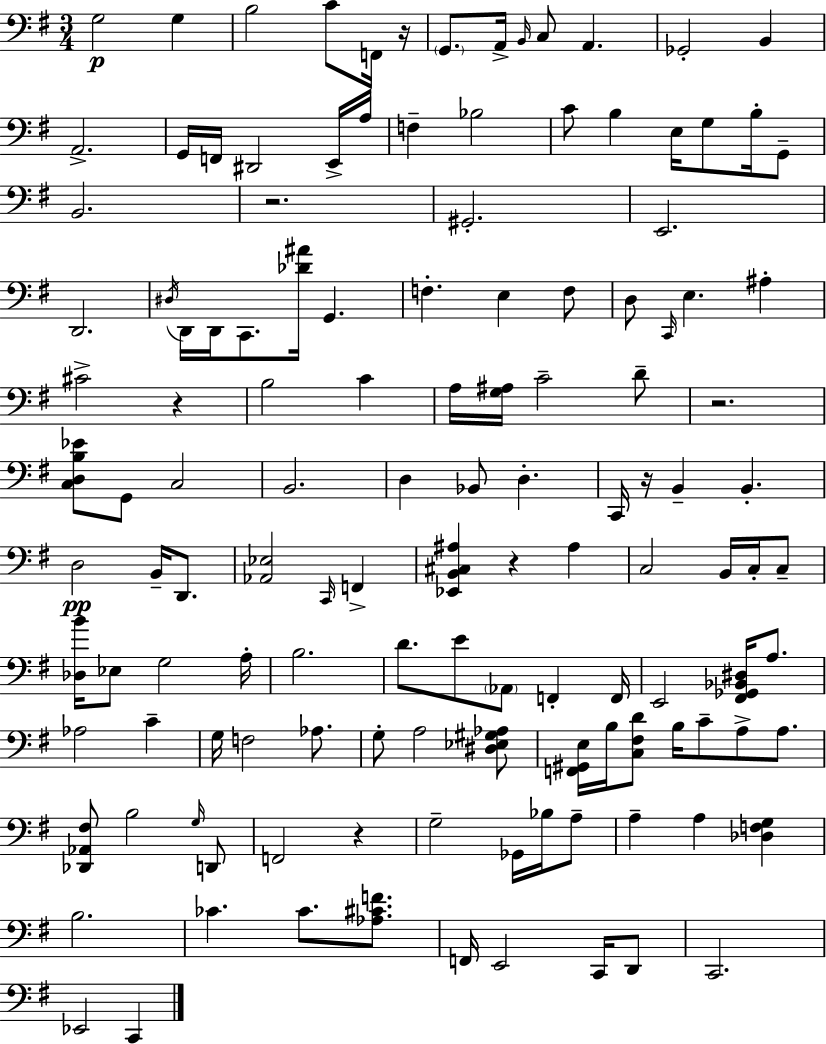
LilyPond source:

{
  \clef bass
  \numericTimeSignature
  \time 3/4
  \key e \minor
  g2\p g4 | b2 c'8 f,16 r16 | \parenthesize g,8. a,16-> \grace { b,16 } c8 a,4. | ges,2-. b,4 | \break a,2.-> | g,16 f,16 dis,2 e,16-> a16 | f4-- bes2 | c'8 b4 e16 g8 b16-. g,8-- | \break b,2. | r2. | gis,2.-. | e,2. | \break d,2. | \acciaccatura { dis16 } d,16 d,16 c,8. <des' ais'>16 g,4. | f4.-. e4 f8 | d8 \grace { c,16 } e4. ais4-. | \break cis'2-> r4 | b2 c'4 | a16 <g ais>16 c'2-- d'8-- | r2. | \break <c d b ees'>8 g,8 c2 | b,2. | d4 bes,8 d4.-. | c,16 r16 b,4-- b,4.-. | \break d2\pp b,16-- d,8. | <aes, ees>2 \grace { c,16 } f,4-> | <ees, b, cis ais>4 r4 ais4 | c2 b,16 c16-. c8-- | \break <des b'>16 ees8 g2 a16-. | b2. | d'8. e'8 \parenthesize aes,8 f,4-. f,16 | e,2 <fis, ges, bes, dis>16 a8. | \break aes2 c'4-- | g16 f2 aes8. | g8-. a2 <dis ees gis aes>8 | <f, gis, e>16 b16 <c fis d'>8 b16 c'8-- a8-> a8. | \break <des, aes, fis>8 b2 \grace { g16 } d,8 | f,2 r4 | g2-- ges,16 bes16 a8-- | a4-- a4 <des f g>4 | \break b2. | ces'4. ces'8. <aes cis' f'>8. | f,16 e,2 c,16 d,8 | c,2. | \break ees,2 c,4 | \bar "|."
}